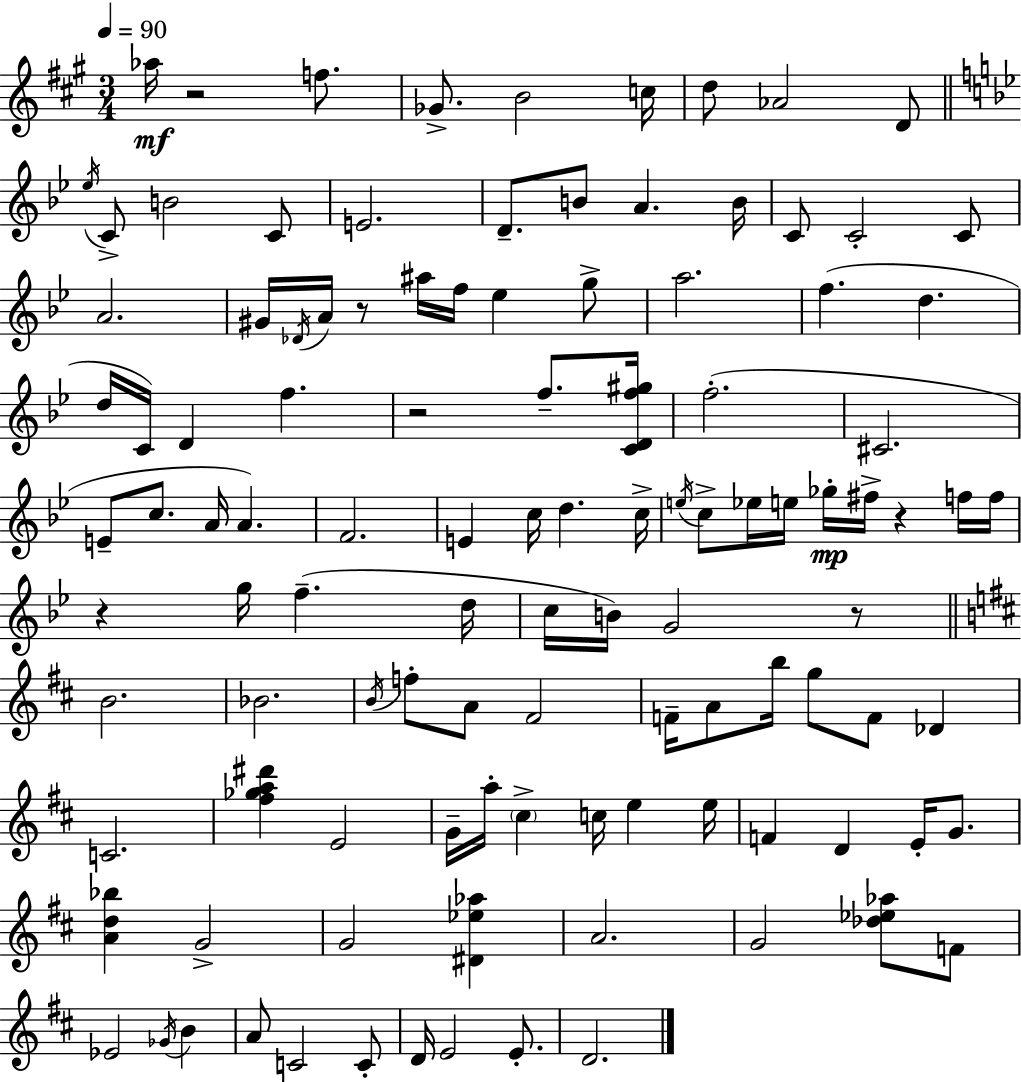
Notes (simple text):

Ab5/s R/h F5/e. Gb4/e. B4/h C5/s D5/e Ab4/h D4/e {Eb5/s} C4/e B4/h C4/e E4/h. D4/e. B4/e A4/q. B4/s C4/e C4/h C4/e A4/h. G#4/s {Db4/s} A4/s R/e A#5/s F5/s Eb5/q G5/e A5/h. F5/q. D5/q. D5/s C4/s D4/q F5/q. R/h F5/e. [C4,D4,F5,G#5]/s F5/h. C#4/h. E4/e C5/e. A4/s A4/q. F4/h. E4/q C5/s D5/q. C5/s {E5/s} C5/e Eb5/s E5/s Gb5/s F#5/s R/q F5/s F5/s R/q G5/s F5/q. D5/s C5/s B4/s G4/h R/e B4/h. Bb4/h. {B4/s} F5/e A4/e F#4/h F4/s A4/e B5/s G5/e F4/e Db4/q C4/h. [F#5,Gb5,A5,D#6]/q E4/h G4/s A5/s C#5/q C5/s E5/q E5/s F4/q D4/q E4/s G4/e. [A4,D5,Bb5]/q G4/h G4/h [D#4,Eb5,Ab5]/q A4/h. G4/h [Db5,Eb5,Ab5]/e F4/e Eb4/h {Gb4/s} B4/q A4/e C4/h C4/e D4/s E4/h E4/e. D4/h.